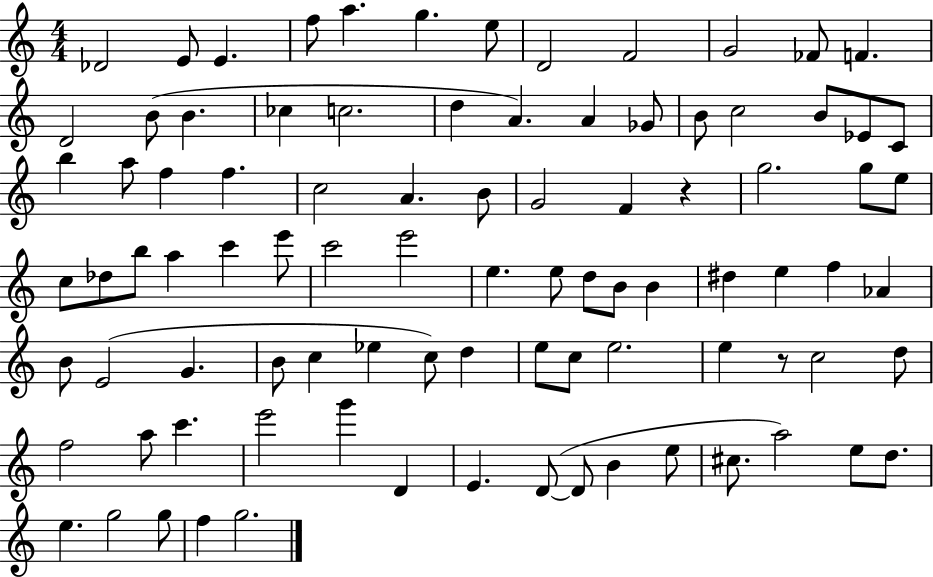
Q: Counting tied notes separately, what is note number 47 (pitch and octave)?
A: E5